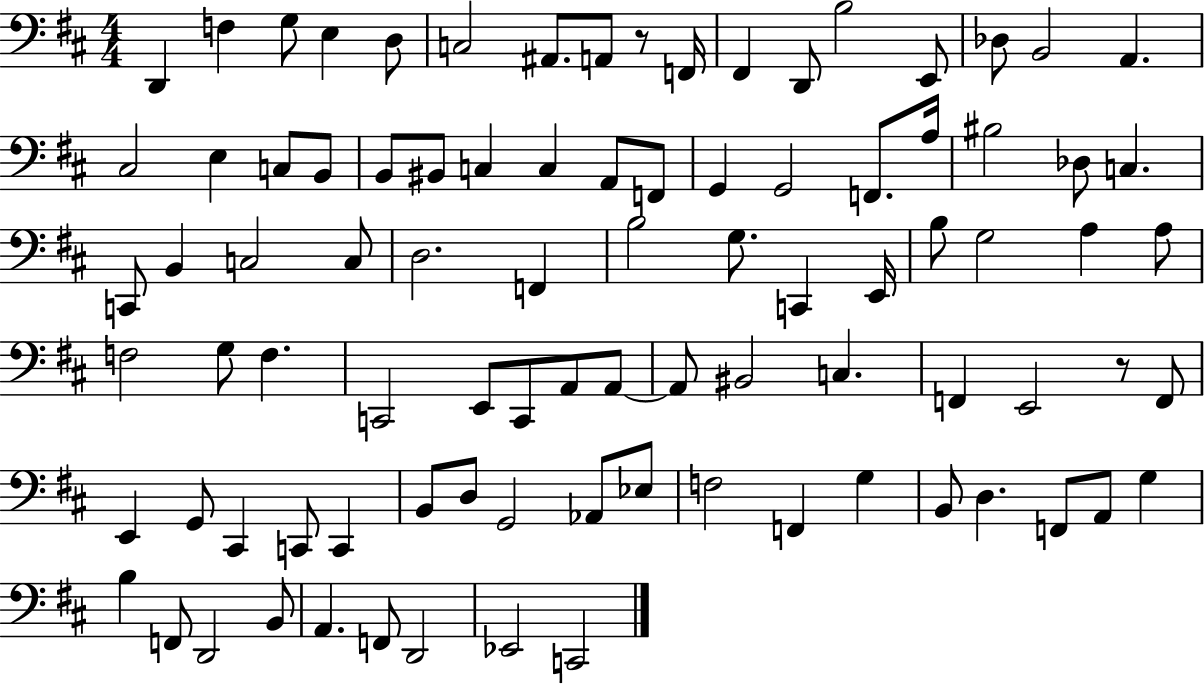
D2/q F3/q G3/e E3/q D3/e C3/h A#2/e. A2/e R/e F2/s F#2/q D2/e B3/h E2/e Db3/e B2/h A2/q. C#3/h E3/q C3/e B2/e B2/e B#2/e C3/q C3/q A2/e F2/e G2/q G2/h F2/e. A3/s B#3/h Db3/e C3/q. C2/e B2/q C3/h C3/e D3/h. F2/q B3/h G3/e. C2/q E2/s B3/e G3/h A3/q A3/e F3/h G3/e F3/q. C2/h E2/e C2/e A2/e A2/e A2/e B#2/h C3/q. F2/q E2/h R/e F2/e E2/q G2/e C#2/q C2/e C2/q B2/e D3/e G2/h Ab2/e Eb3/e F3/h F2/q G3/q B2/e D3/q. F2/e A2/e G3/q B3/q F2/e D2/h B2/e A2/q. F2/e D2/h Eb2/h C2/h